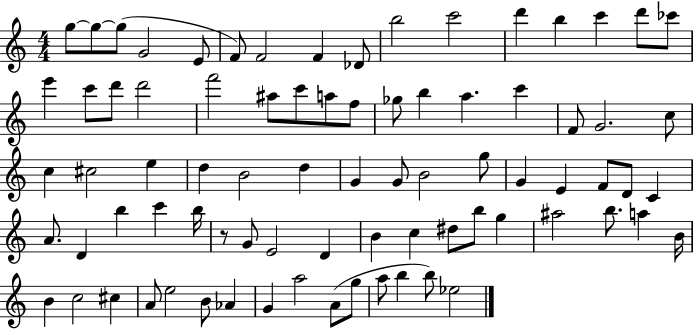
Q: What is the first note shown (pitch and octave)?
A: G5